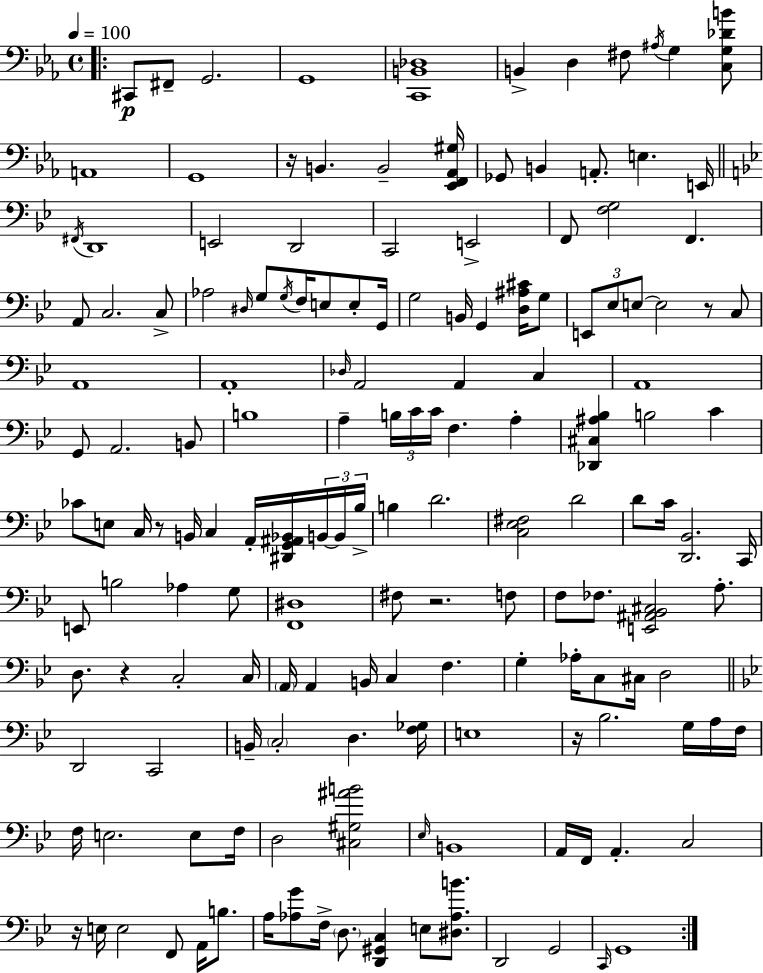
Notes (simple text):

C#2/e F#2/e G2/h. G2/w [C2,B2,Db3]/w B2/q D3/q F#3/e {A#3/s} G3/q [C3,G3,Db4,B4]/e A2/w G2/w R/s B2/q. B2/h [Eb2,F2,Ab2,G#3]/s Gb2/e B2/q A2/e. E3/q. E2/s {F#2/s} D2/w E2/h D2/h C2/h E2/h F2/e [F3,G3]/h F2/q. A2/e C3/h. C3/e Ab3/h {D#3/s} G3/e {G3/s} F3/s E3/e E3/e G2/s G3/h B2/s G2/q [D3,A#3,C#4]/s G3/e 3(E2/e Eb3/e E3/e) E3/h R/e C3/e A2/w A2/w {Db3/s} A2/h A2/q C3/q A2/w G2/e A2/h. B2/e B3/w A3/q 3(B3/s C4/s C4/s) F3/q. A3/q [Db2,C#3,A#3,Bb3]/q B3/h C4/q Cb4/e E3/e C3/s R/e B2/s C3/q A2/s [D#2,G2,A#2,Bb2]/s 3(B2/s B2/s Bb3/s) B3/q D4/h. [C3,Eb3,F#3]/h D4/h D4/e C4/s [D2,Bb2]/h. C2/s E2/e B3/h Ab3/q G3/e [F2,D#3]/w F#3/e R/h. F3/e F3/e Fb3/e. [E2,A#2,Bb2,C#3]/h A3/e. D3/e. R/q C3/h C3/s A2/s A2/q B2/s C3/q F3/q. G3/q Ab3/s C3/e C#3/s D3/h D2/h C2/h B2/s C3/h D3/q. [F3,Gb3]/s E3/w R/s Bb3/h. G3/s A3/s F3/s F3/s E3/h. E3/e F3/s D3/h [C#3,G#3,A#4,B4]/h {Eb3/s} B2/w A2/s F2/s A2/q. C3/h R/s E3/s E3/h F2/e A2/s B3/e. A3/s [Ab3,G4]/e F3/s D3/e. [D2,G#2,C3]/q E3/e [D#3,Ab3,B4]/e. D2/h G2/h {C2/s} G2/w